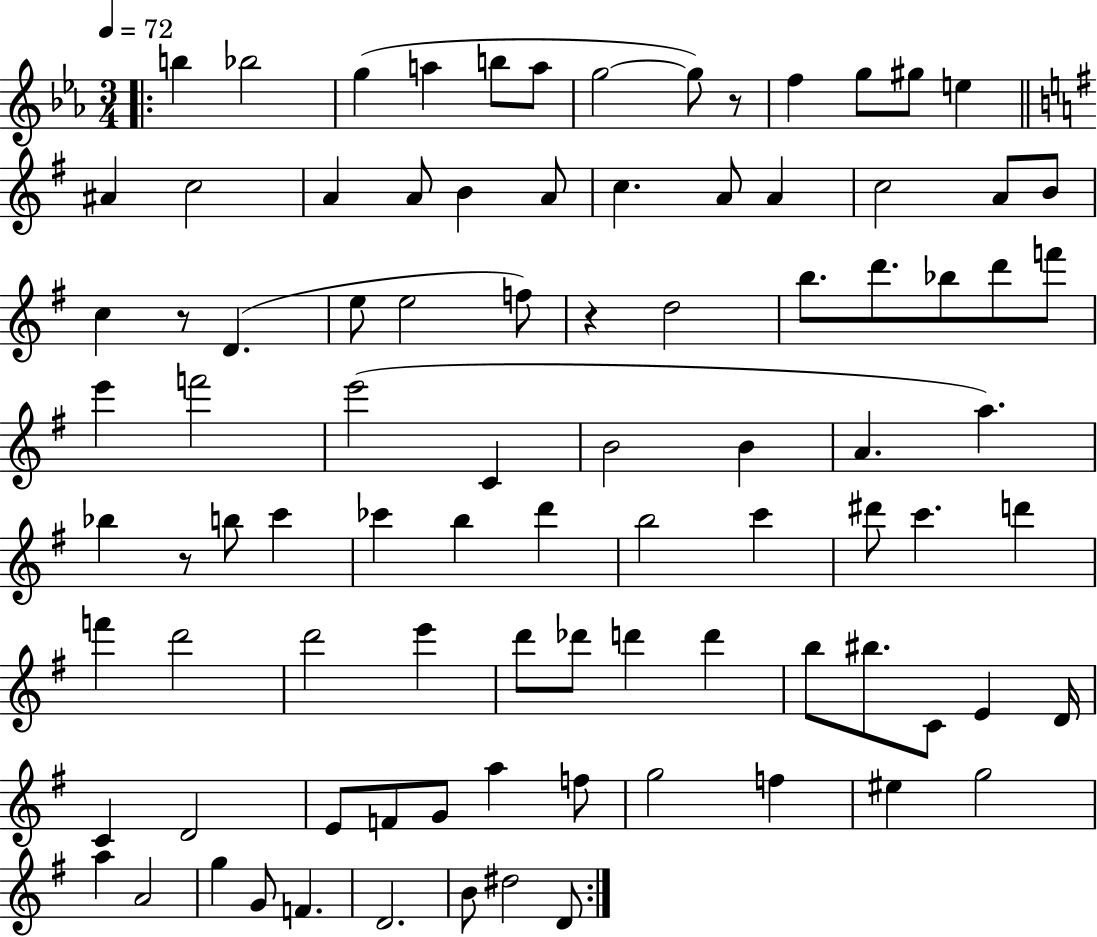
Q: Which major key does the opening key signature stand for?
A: Eb major